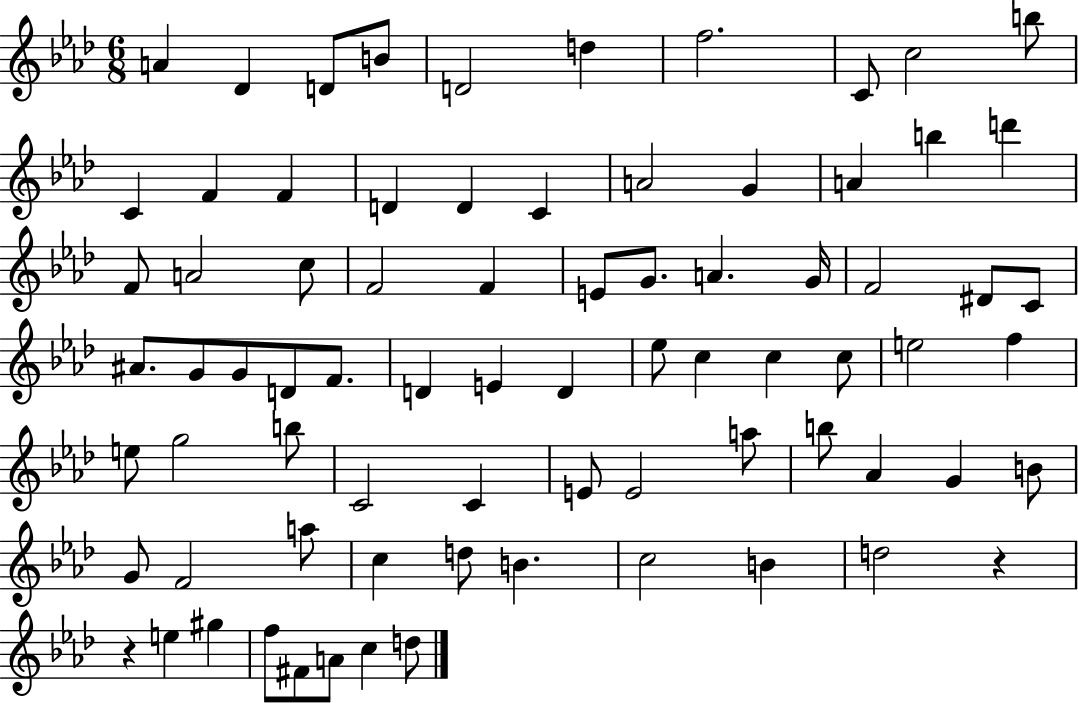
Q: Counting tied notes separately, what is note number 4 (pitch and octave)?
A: B4